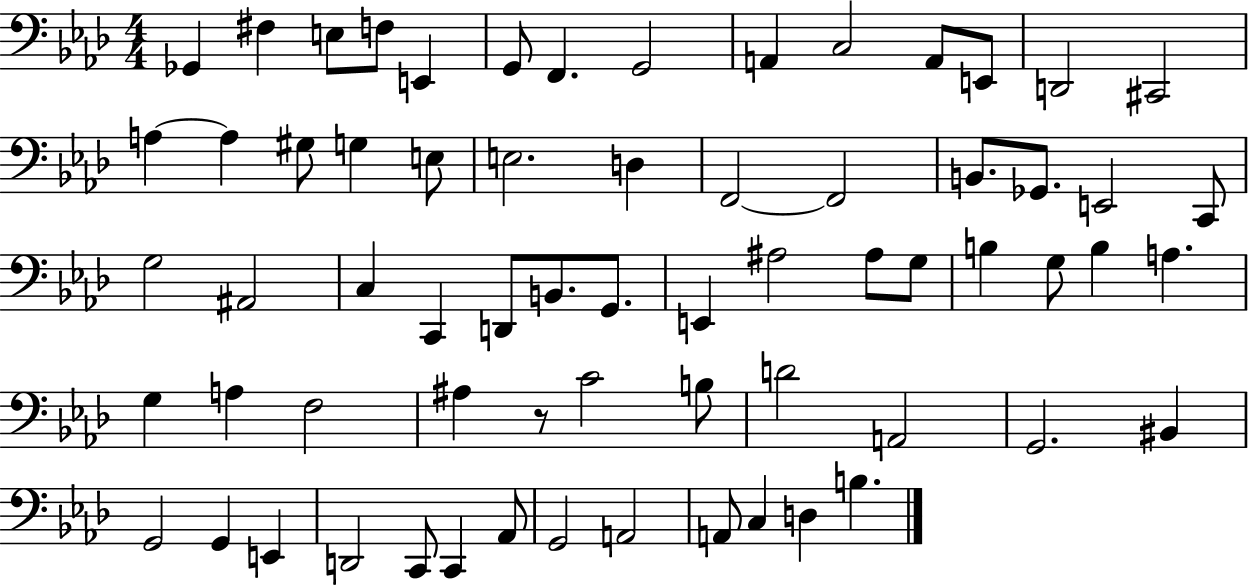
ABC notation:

X:1
T:
M:4/4
L:1/8
K:Ab clef=bass
_G,,2 ^F,2 =E, =F, =E,,2 | G,, F,,3 G,,4 | =A,,2 C,4 =A,, =E,, | =D,,4 ^C,,4 |
=A,2- =A,2 ^G, =G,2 =E, | =E,6 =D,2 | F,,4- F,,4 | =B,,3/2 _G,,3/2 =E,,4 C,, |
G,4 ^A,,4 | C,2 C,,2 =D,, =B,,3/2 G,,3/2 | =E,,2 ^A,4 ^A, G, | =B,2 G, =B,2 =A,3 |
G,2 =A,2 F,4 | ^A,2 z C4 =B, | =D4 =A,,4 | G,,6 ^B,,2 |
G,,4 G,,2 =E,,2 | =D,,4 C,, C,,2 A,, | G,,4 =A,,4 | =A,, C,2 =D,2 =B,3 |]